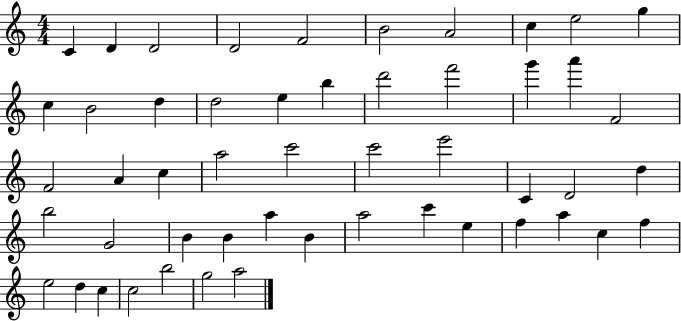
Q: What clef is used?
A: treble